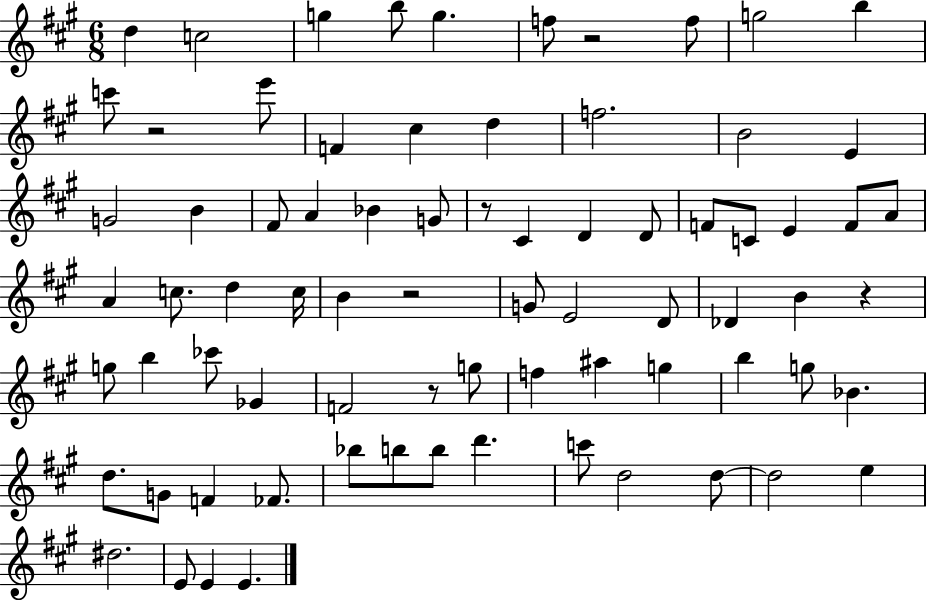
X:1
T:
M:6/8
L:1/8
K:A
d2 =c4 | =g2 b =g3 | =f z4 =f | =g4 b2 |
=c' z4 e' | =F2 c2 d2 | =f6 | B4 E2 |
=G4 B2 | F A2 _B2 =G | z C2 D2 D | =F =C E2 =F A |
A2 =c3/2 d2 =c/2 | B2 z4 | =G E4 D | _D2 B2 z2 |
=g b2 _c' _G2 | =F4 z =g | =f2 ^a2 =g2 | b2 =g _B3 |
d3/2 =G =F2 _F3/2 | _b =b =b d'3 | =c' d4 d- | d4 e2 |
^d6 | E E2 E3 |]